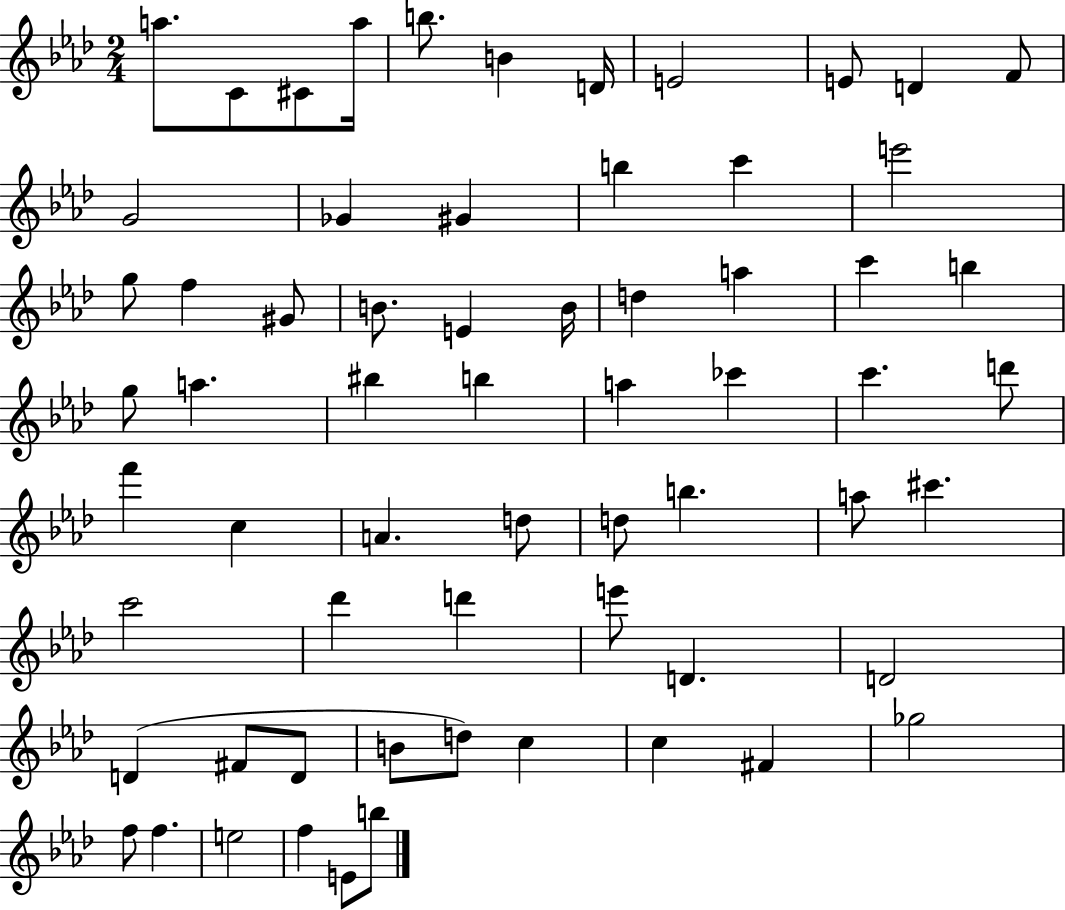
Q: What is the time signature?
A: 2/4